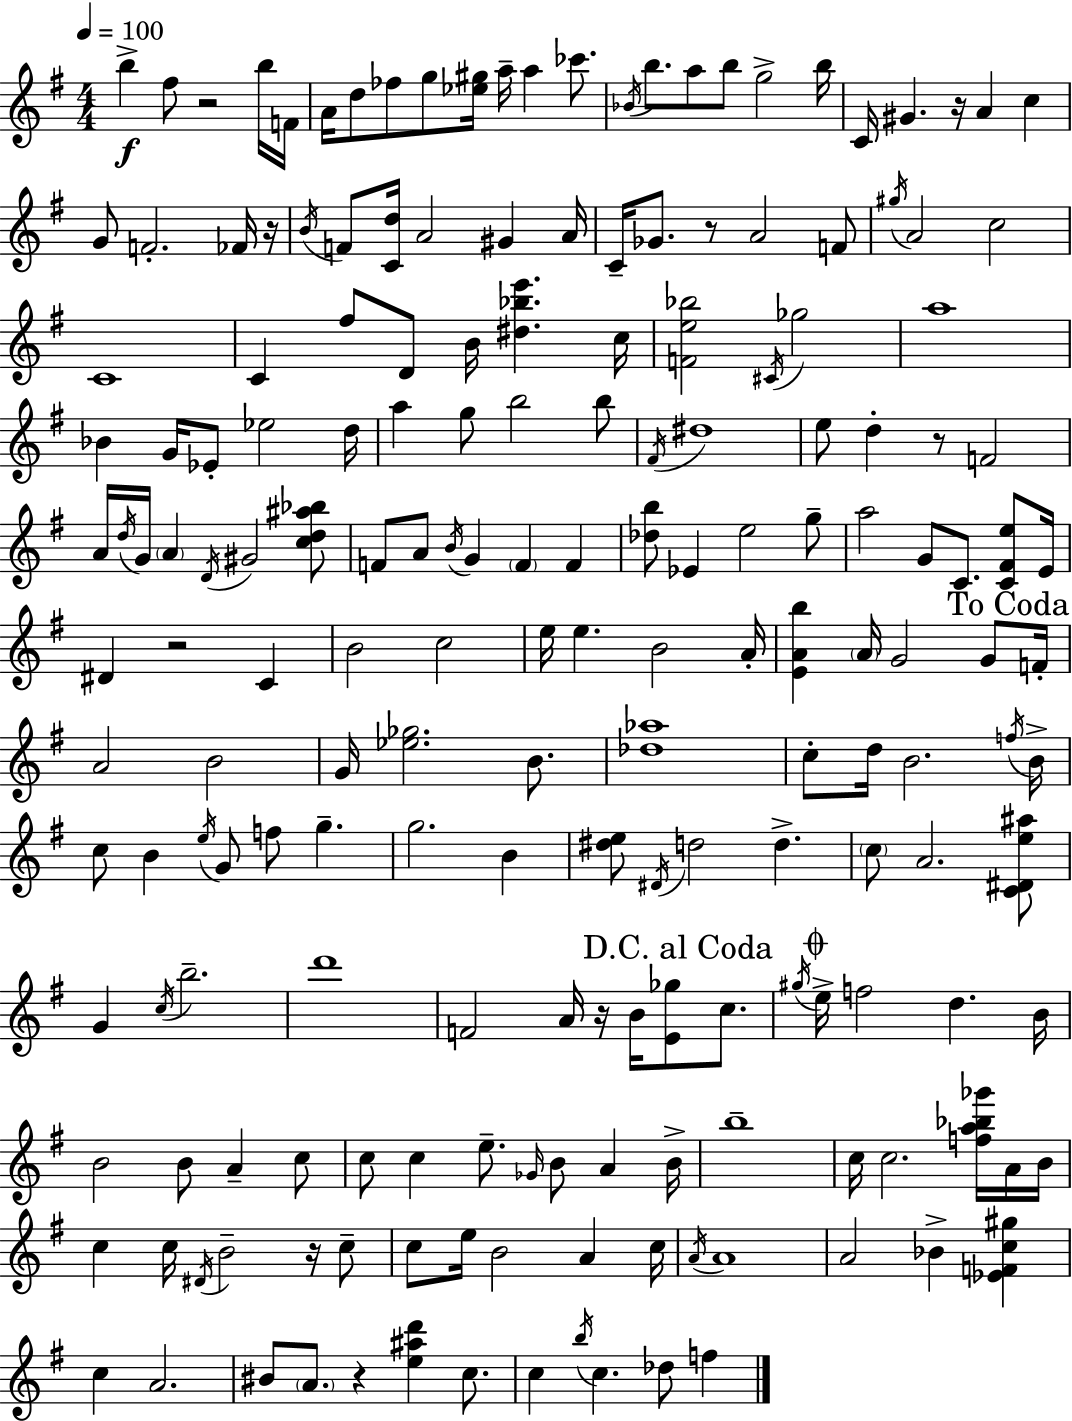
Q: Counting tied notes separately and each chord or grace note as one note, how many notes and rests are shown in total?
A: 190